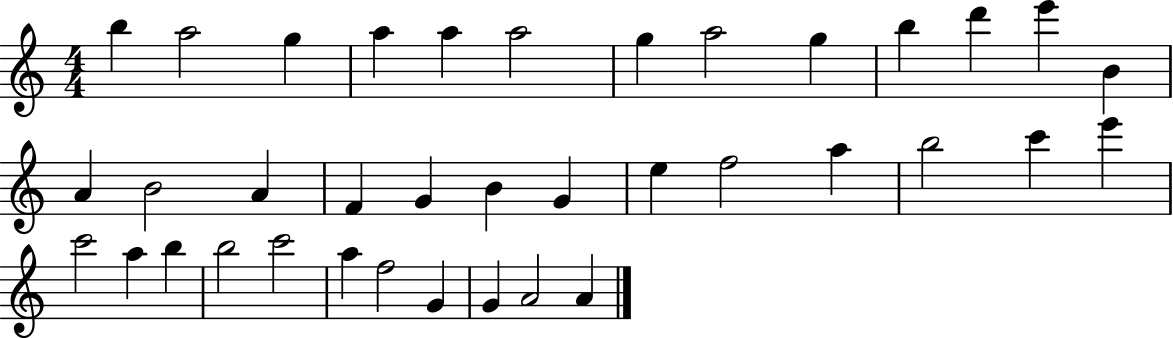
{
  \clef treble
  \numericTimeSignature
  \time 4/4
  \key c \major
  b''4 a''2 g''4 | a''4 a''4 a''2 | g''4 a''2 g''4 | b''4 d'''4 e'''4 b'4 | \break a'4 b'2 a'4 | f'4 g'4 b'4 g'4 | e''4 f''2 a''4 | b''2 c'''4 e'''4 | \break c'''2 a''4 b''4 | b''2 c'''2 | a''4 f''2 g'4 | g'4 a'2 a'4 | \break \bar "|."
}